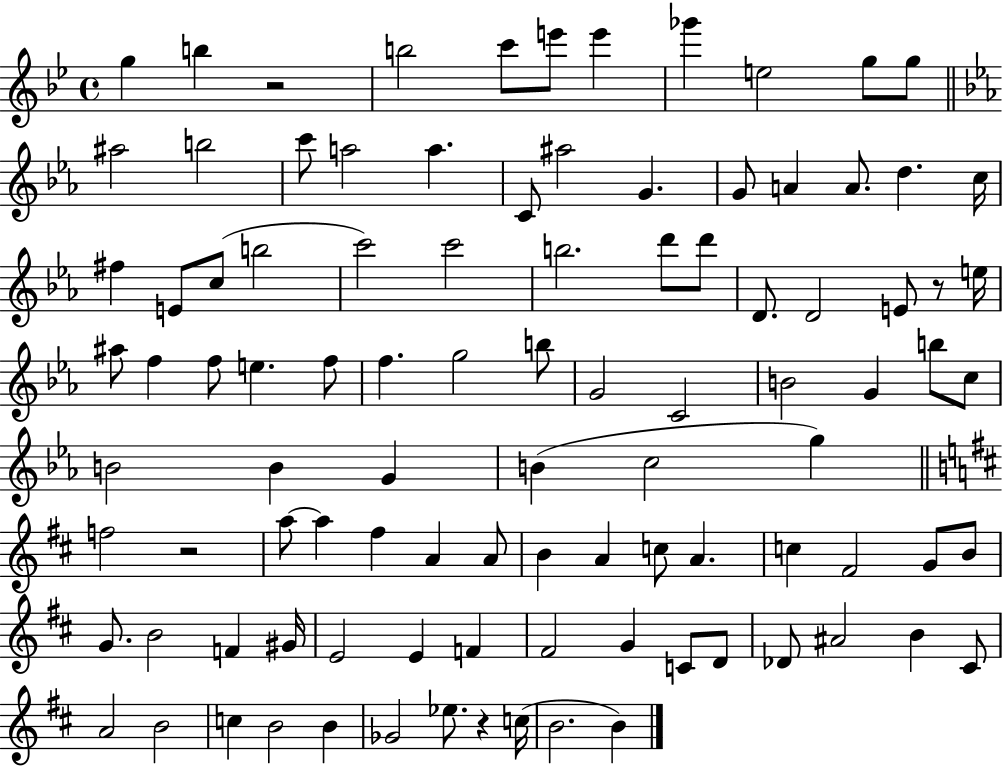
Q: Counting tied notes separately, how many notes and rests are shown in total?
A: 99